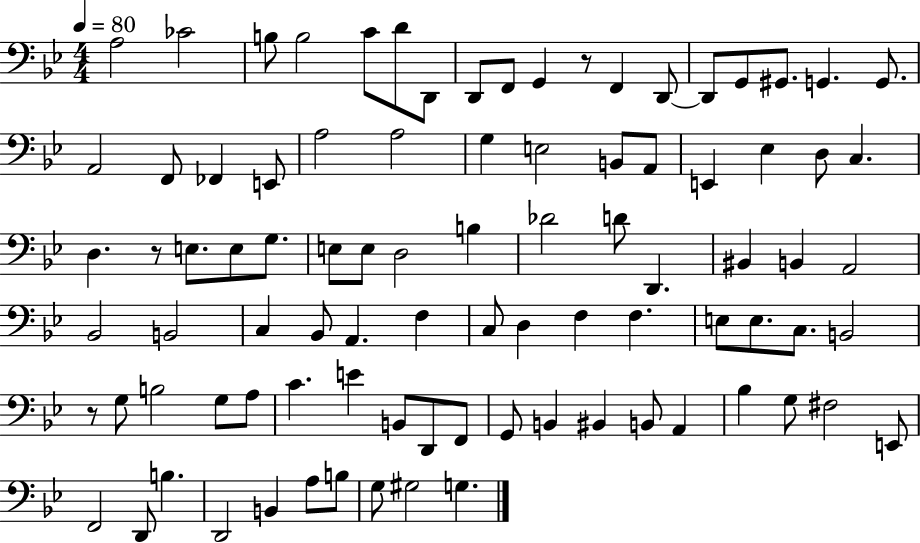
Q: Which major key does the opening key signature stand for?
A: Bb major